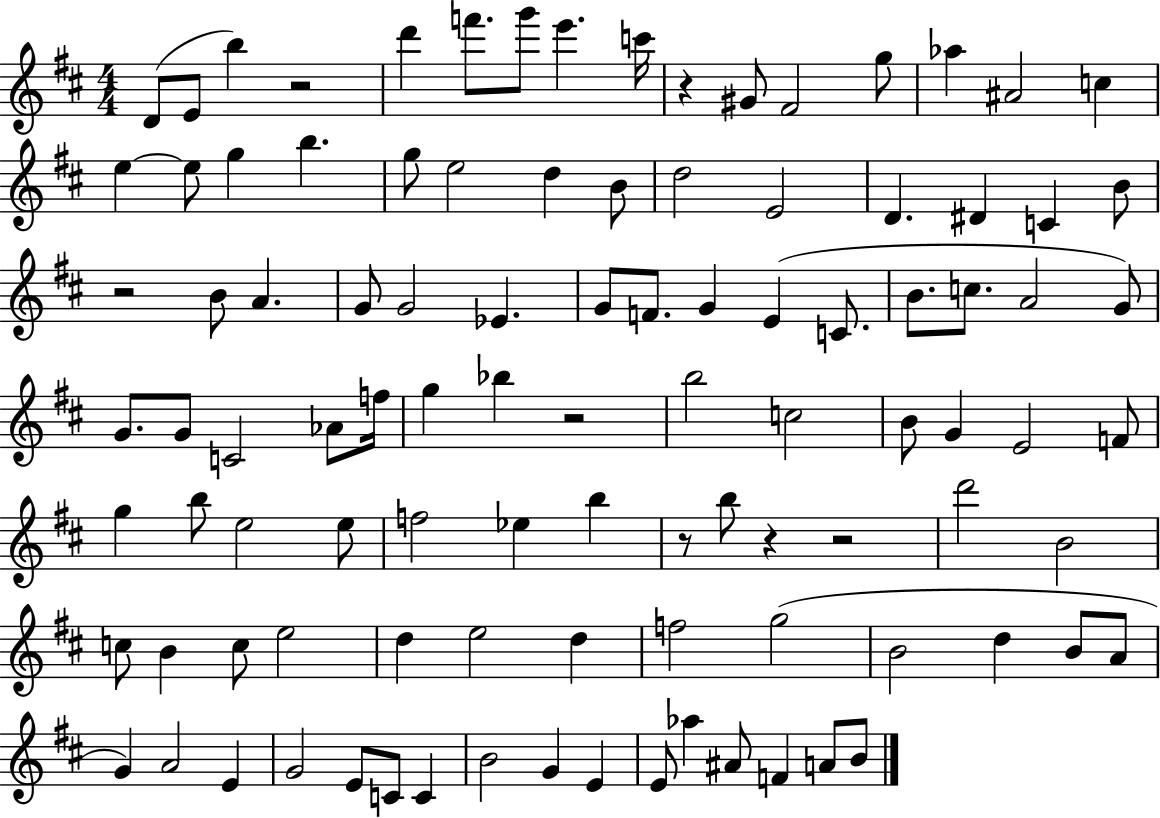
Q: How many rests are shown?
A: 7